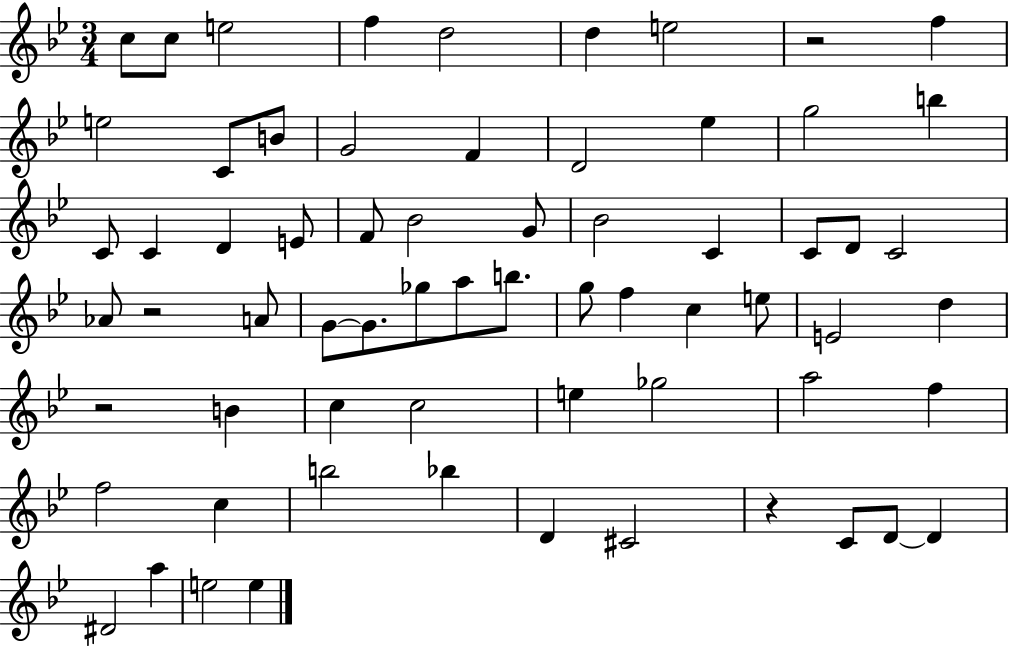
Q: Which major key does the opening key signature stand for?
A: Bb major